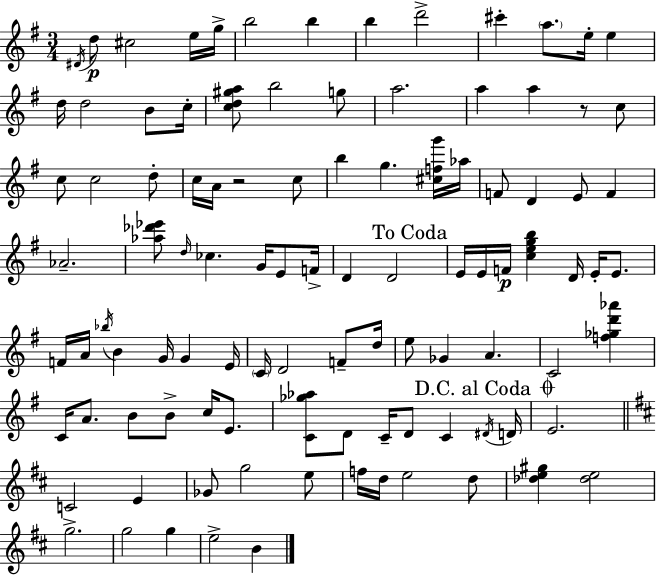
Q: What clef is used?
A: treble